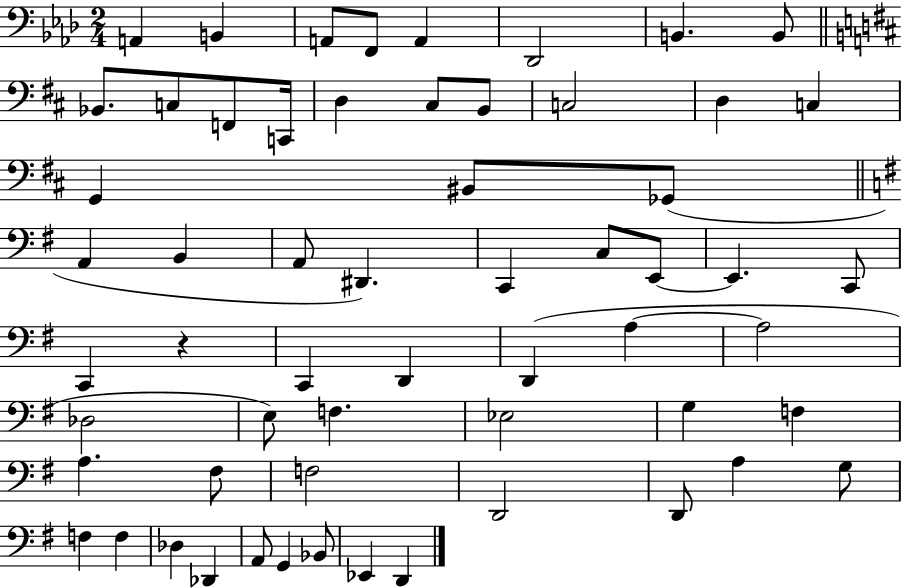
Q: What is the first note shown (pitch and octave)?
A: A2